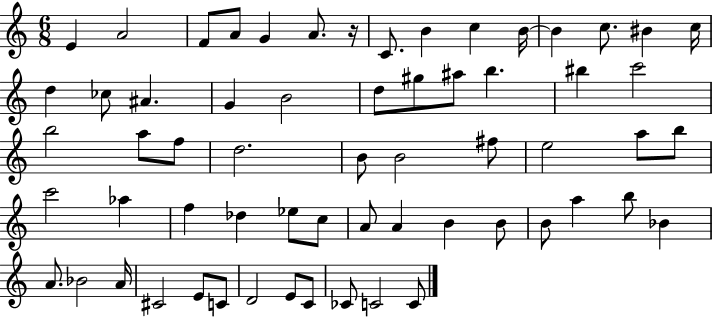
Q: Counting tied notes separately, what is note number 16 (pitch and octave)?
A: Cb5